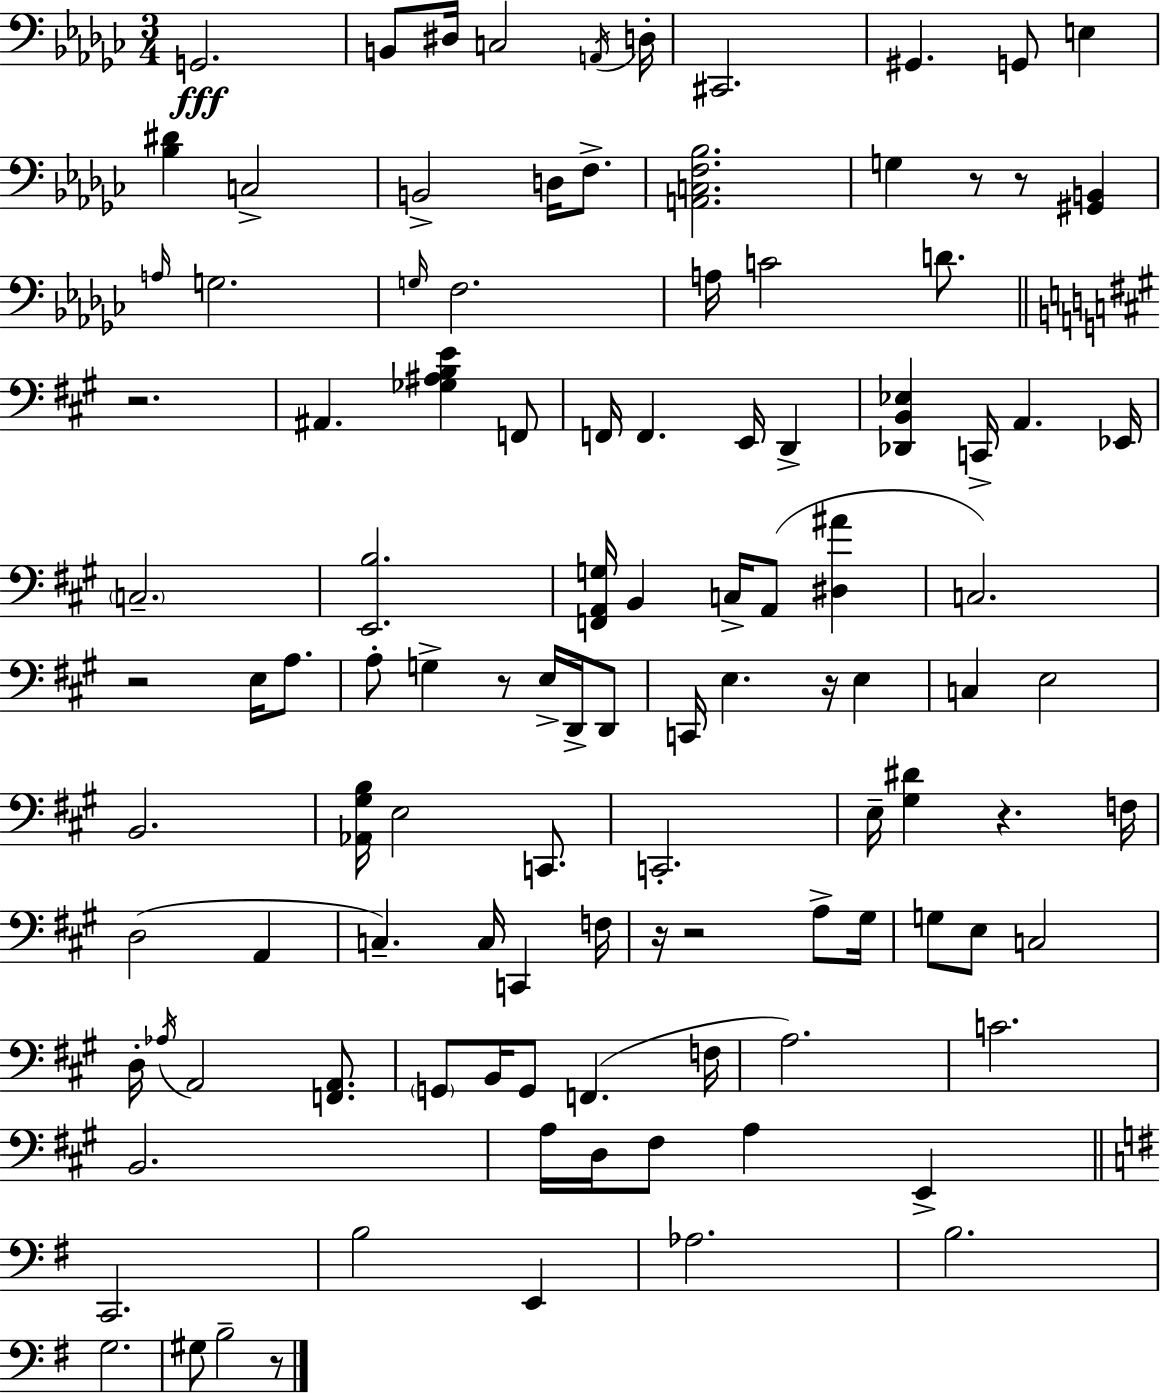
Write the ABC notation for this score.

X:1
T:
M:3/4
L:1/8
K:Ebm clef=bass
!fff!=G,,6 | =B,, ^D,/2 =C,4 {/=A,,/2} .=D,/2 | ^C,,6 | ^G,,3 =G,, =E,2 |
[B,^D]2 !accent!=C,4 | !accent!=B,,4 =D,/2 !accent!F,3/2 | [=A,,=C,F,B,]6 | =G,2 z z [^G,,=B,,]2 |
{=A,/2} =G,6 | {=G,/2} F,6 | =A,/2 =C4 =D3/2 ||
K:A clef=bass
z6 | ^A,,3 [_G,^A,B,E]2 =F,, | =F,,/2 =F,,3 E,,/2 !accent!D,,2 | [_D,,B,,_E,]2 !accent!=C,,/2 A,,3 _E,,/2 |
!tenuto!=C,6 | [E,,B,]6 | [=F,,A,,=G,]/2 B,,2 !accent!=C,/2 (A,, [^D,^A]2 | =C,6) |
z4 E,/2 A,3/2 | .A, !accent!=G,2 z !accent!E,/2 !accent!D,,/2 D,, | =C,,/2 E,3 z/2 E,2 | =C,2 E,4 |
B,,6 | [_A,,G,B,]/2 E,4 =C,,3/2 | .=C,,6 | !tenuto!E,/2 [G,^D]2 z3 =F,/2 |
(D,4 A,,2 | !tenuto!=C,3) =C,/2 =C,,2 =F,/2 | z/2 z4 !accent!A, G,/2 | =G, E, =C,4 |
.D,/2 {/_A,/2} =A,,4 [=F,,=A,,]3/2 | =G,, B,,/2 =G,, (=F,,3 =F,/2 | A,6) | =C6 |
B,,6 | A,/2 D,/2 F, A,2 !accent!E,,2 ||
K:G clef=bass
C,,6 | B,4 E,,2 | _A,6 | B,6 |
G,6 | ^G, !tenuto!B,4 z |]